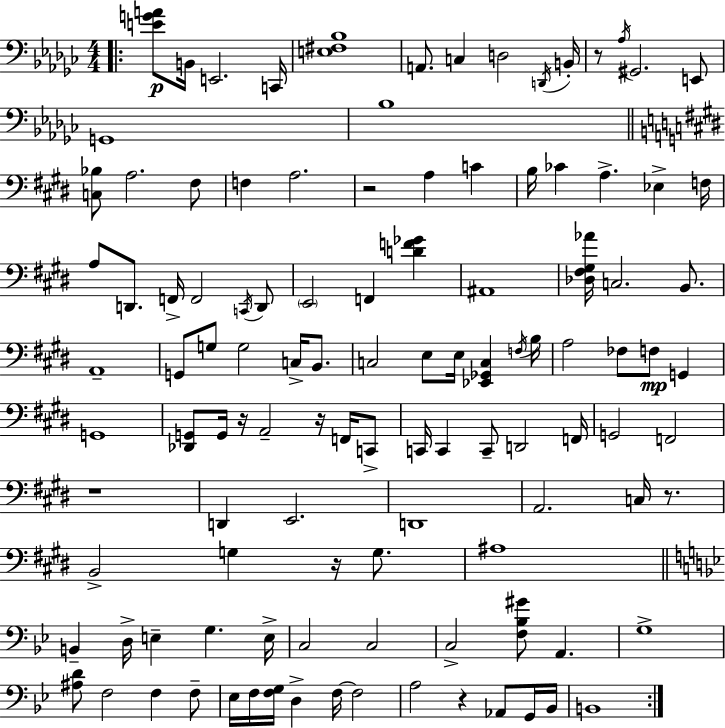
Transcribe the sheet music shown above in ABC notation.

X:1
T:
M:4/4
L:1/8
K:Ebm clef=bass
|: !p![=E=G=A] =B,,/2 =E,,6 =C,,/2 | [=E,^F,B,]8 | =A,,3/2 =C,2 =D,4 {/=D,,/2} .=B,,/2 | z {/A,/2} ^G,,6 =E,, |
=G,,8 | B,8 ||
K:E clef=bass
[=C,_B,] A,6 F, | =F,2 A,6 | z4 A,2 =C2 | B,/2 _C2 !accent!A,3 !accent!_E,2 =F,/2 |
A, =D,,3/2 !accent!=F,,/2 =F,,4 {/=C,,/2} =D,, | E,,4 =F,,2 [=D=F_G]2 | ^A,,8 | [_D,F,G,_A]/2 =C,6 B,,3/2 |
!tenuto!A,,8 | =G,, =G, =G,4 !accent!=C,/2 B,,3/2 | =C,4 E, E,/2 [_E,,_G,,=C,]2 {/=F,/2} B,/2 | A,4 _F, !mp!=F, =G,,2 |
=G,,8 | [_D,,=G,,] =G,,/2 z/2 !tenuto!A,,4 z/2 =F,,/2 !accent!=C,, | =C,,/2 =C,,2 !tenuto!=C,, =D,,4 =F,,/2 | =G,,4 =F,,4 |
z8 | =D,,2 E,,6 | =D,,8 | A,,6 =C,/2 z3/2 |
!accent!B,,4 =G,2 z/2 =G,3/2 | ^A,8 ||
K:Gm clef=bass
!tenuto!=B,,2 !accent!D,/2 !tenuto!=E,2 G,3 !accent!=E,/2 | C,4 C,4 | !accent!C,4 [F,B,^G] A,,3 | !accent!G,8 |
[^A,D] F,4 F,2 !tenuto!F, | E,/2 F,/2 [F,G,]/2 !accent!D,2 F,/2- F,4 | A,4 z2 _A,, G,,/2 B,,/2 | =B,,8 :|